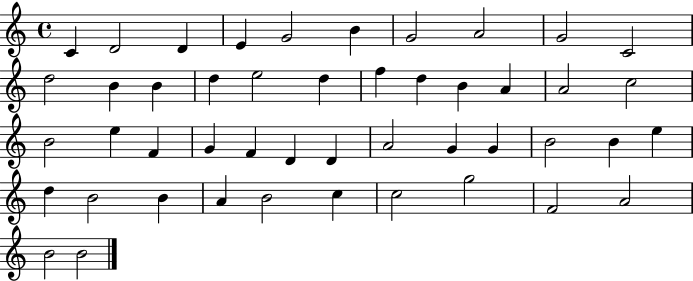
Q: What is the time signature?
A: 4/4